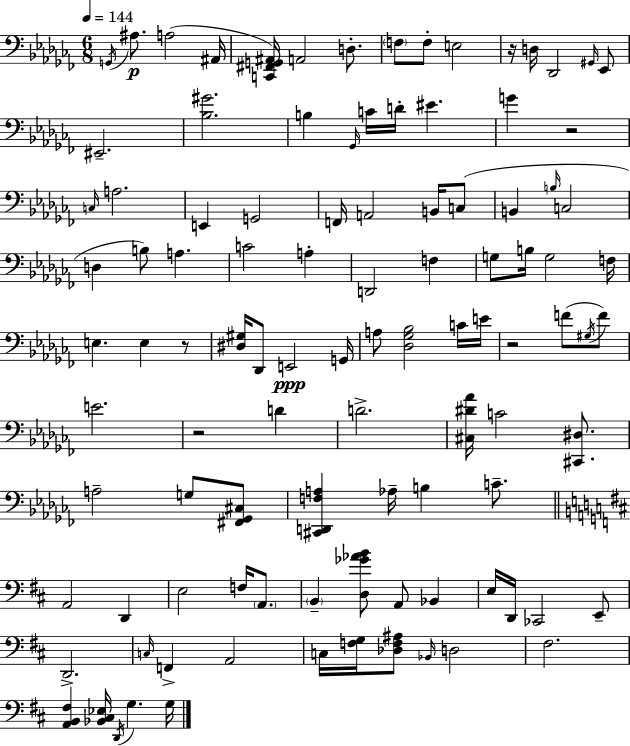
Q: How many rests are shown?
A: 5